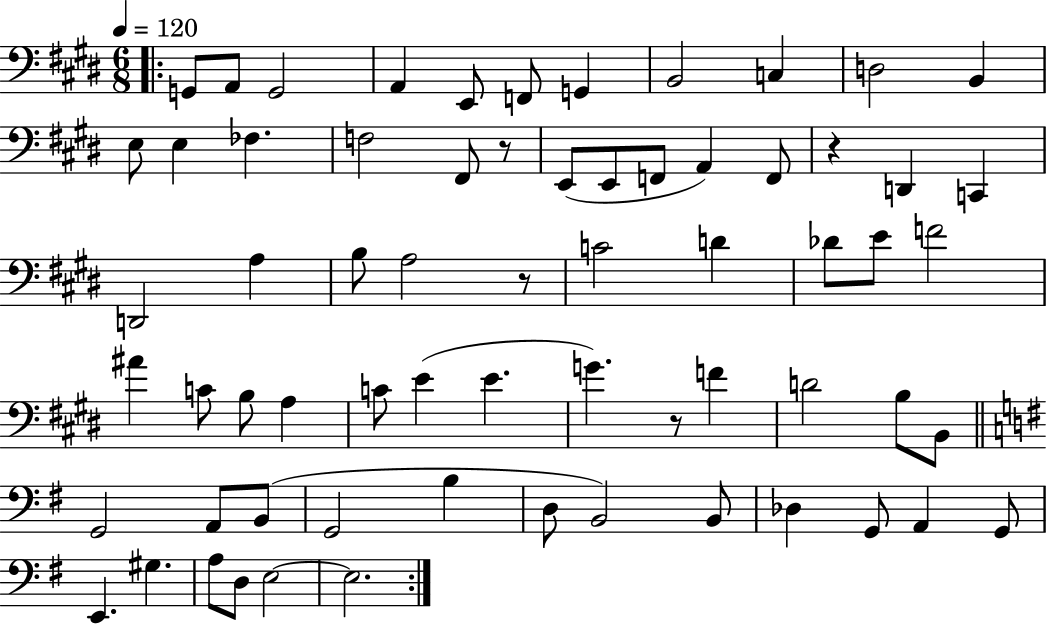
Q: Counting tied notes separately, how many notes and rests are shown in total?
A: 66